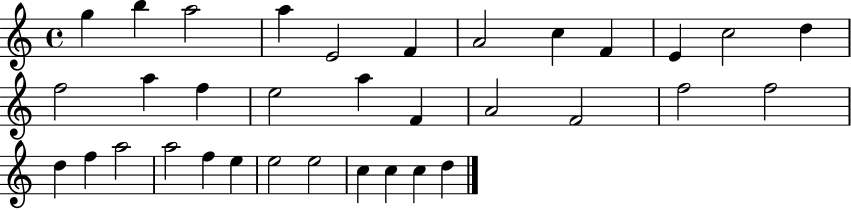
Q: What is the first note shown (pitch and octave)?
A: G5